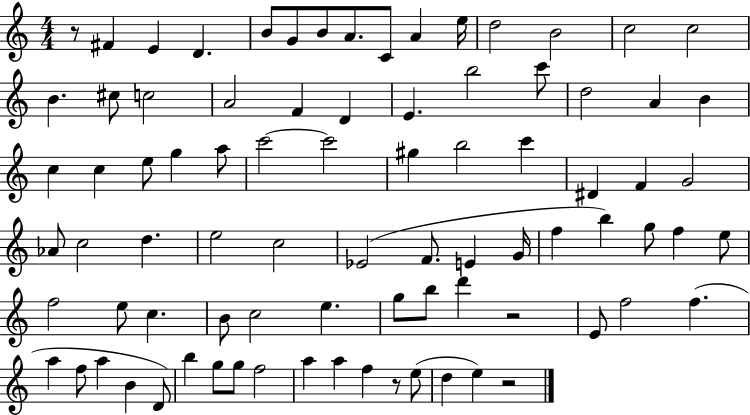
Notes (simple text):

R/e F#4/q E4/q D4/q. B4/e G4/e B4/e A4/e. C4/e A4/q E5/s D5/h B4/h C5/h C5/h B4/q. C#5/e C5/h A4/h F4/q D4/q E4/q. B5/h C6/e D5/h A4/q B4/q C5/q C5/q E5/e G5/q A5/e C6/h C6/h G#5/q B5/h C6/q D#4/q F4/q G4/h Ab4/e C5/h D5/q. E5/h C5/h Eb4/h F4/e. E4/q G4/s F5/q B5/q G5/e F5/q E5/e F5/h E5/e C5/q. B4/e C5/h E5/q. G5/e B5/e D6/q R/h E4/e F5/h F5/q. A5/q F5/e A5/q B4/q D4/e B5/q G5/e G5/e F5/h A5/q A5/q F5/q R/e E5/e D5/q E5/q R/h